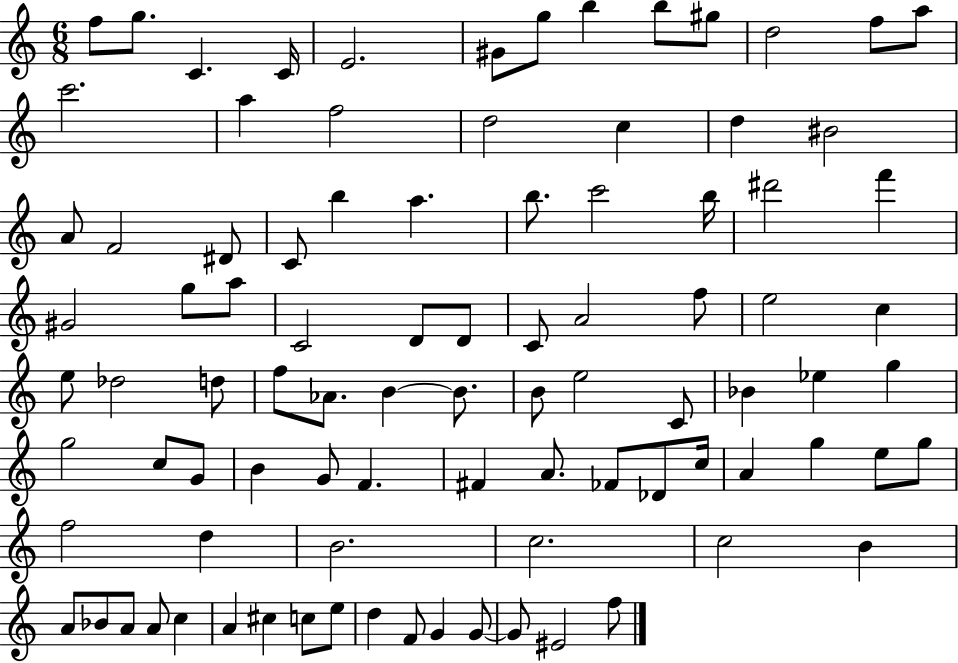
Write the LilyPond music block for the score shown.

{
  \clef treble
  \numericTimeSignature
  \time 6/8
  \key c \major
  f''8 g''8. c'4. c'16 | e'2. | gis'8 g''8 b''4 b''8 gis''8 | d''2 f''8 a''8 | \break c'''2. | a''4 f''2 | d''2 c''4 | d''4 bis'2 | \break a'8 f'2 dis'8 | c'8 b''4 a''4. | b''8. c'''2 b''16 | dis'''2 f'''4 | \break gis'2 g''8 a''8 | c'2 d'8 d'8 | c'8 a'2 f''8 | e''2 c''4 | \break e''8 des''2 d''8 | f''8 aes'8. b'4~ b'8. | b'8 e''2 c'8 | bes'4 ees''4 g''4 | \break g''2 c''8 g'8 | b'4 g'8 f'4. | fis'4 a'8. fes'8 des'8 c''16 | a'4 g''4 e''8 g''8 | \break f''2 d''4 | b'2. | c''2. | c''2 b'4 | \break a'8 bes'8 a'8 a'8 c''4 | a'4 cis''4 c''8 e''8 | d''4 f'8 g'4 g'8~ | g'8 eis'2 f''8 | \break \bar "|."
}